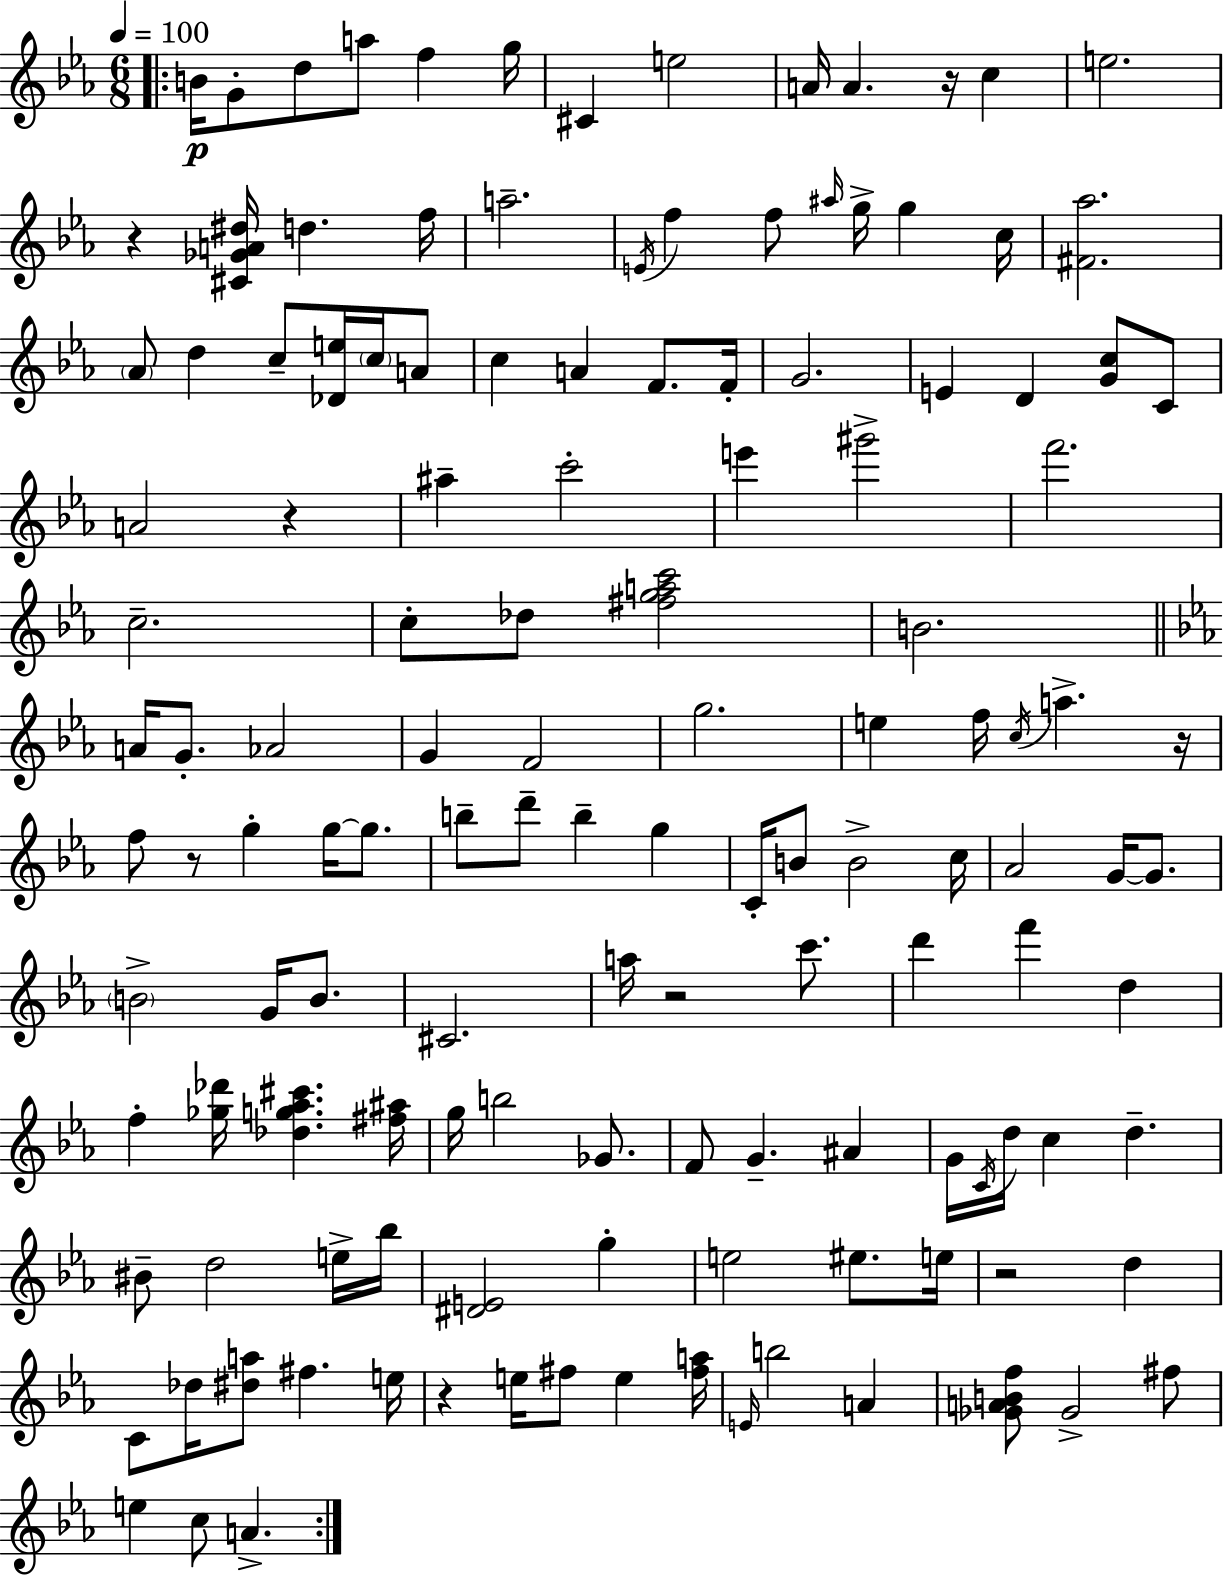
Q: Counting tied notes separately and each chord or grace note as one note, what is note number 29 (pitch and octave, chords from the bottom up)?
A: C5